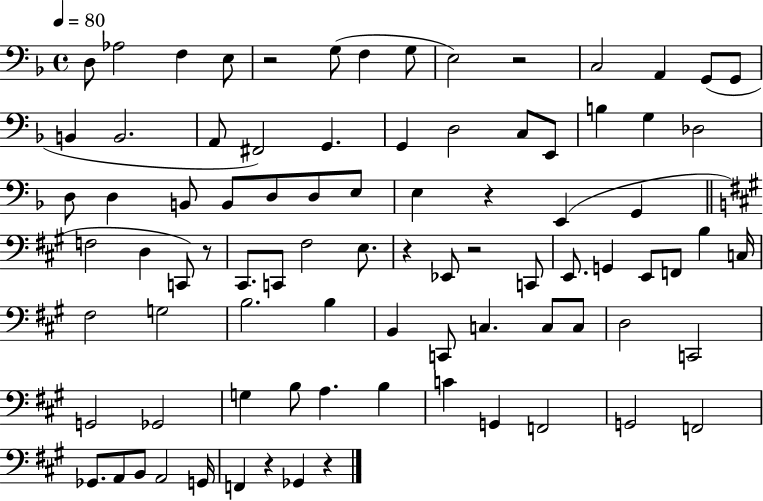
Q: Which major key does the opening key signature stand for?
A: F major